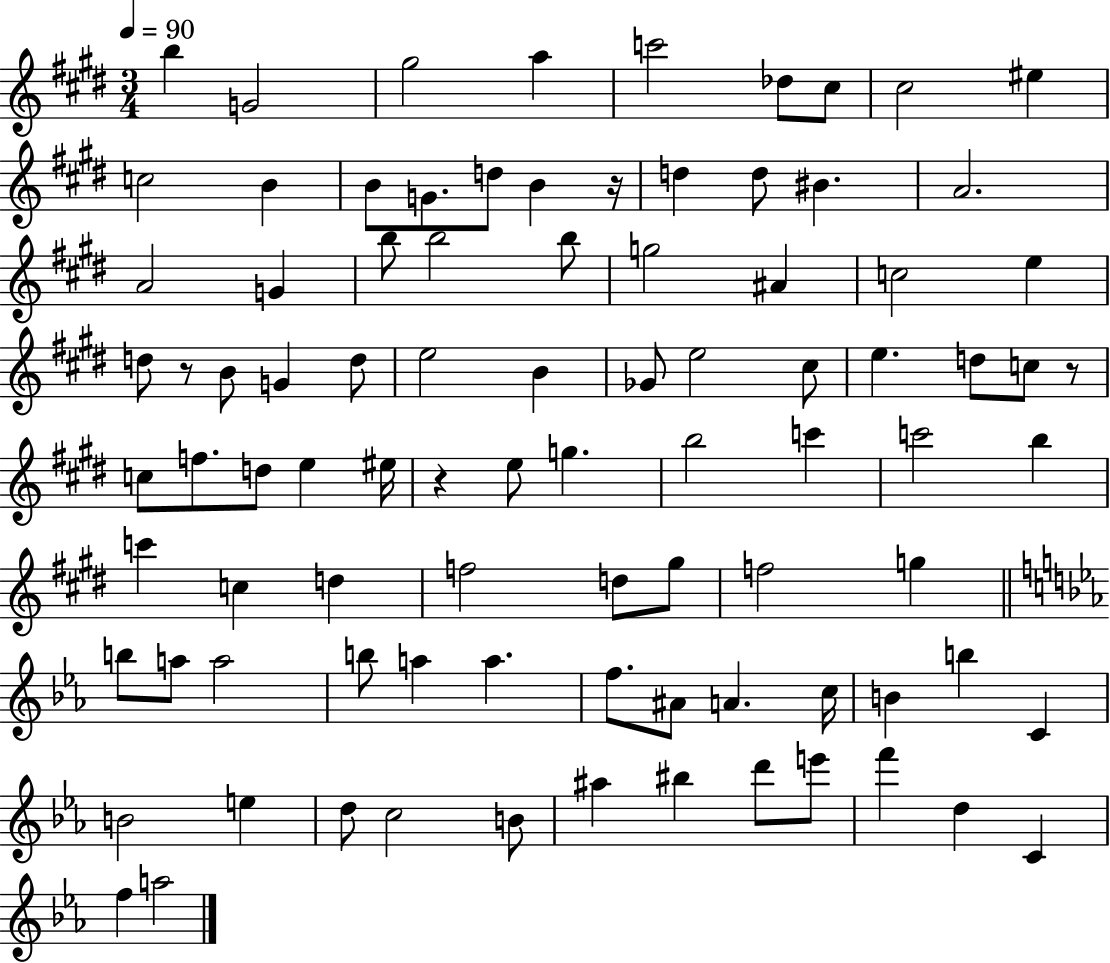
{
  \clef treble
  \numericTimeSignature
  \time 3/4
  \key e \major
  \tempo 4 = 90
  b''4 g'2 | gis''2 a''4 | c'''2 des''8 cis''8 | cis''2 eis''4 | \break c''2 b'4 | b'8 g'8. d''8 b'4 r16 | d''4 d''8 bis'4. | a'2. | \break a'2 g'4 | b''8 b''2 b''8 | g''2 ais'4 | c''2 e''4 | \break d''8 r8 b'8 g'4 d''8 | e''2 b'4 | ges'8 e''2 cis''8 | e''4. d''8 c''8 r8 | \break c''8 f''8. d''8 e''4 eis''16 | r4 e''8 g''4. | b''2 c'''4 | c'''2 b''4 | \break c'''4 c''4 d''4 | f''2 d''8 gis''8 | f''2 g''4 | \bar "||" \break \key ees \major b''8 a''8 a''2 | b''8 a''4 a''4. | f''8. ais'8 a'4. c''16 | b'4 b''4 c'4 | \break b'2 e''4 | d''8 c''2 b'8 | ais''4 bis''4 d'''8 e'''8 | f'''4 d''4 c'4 | \break f''4 a''2 | \bar "|."
}